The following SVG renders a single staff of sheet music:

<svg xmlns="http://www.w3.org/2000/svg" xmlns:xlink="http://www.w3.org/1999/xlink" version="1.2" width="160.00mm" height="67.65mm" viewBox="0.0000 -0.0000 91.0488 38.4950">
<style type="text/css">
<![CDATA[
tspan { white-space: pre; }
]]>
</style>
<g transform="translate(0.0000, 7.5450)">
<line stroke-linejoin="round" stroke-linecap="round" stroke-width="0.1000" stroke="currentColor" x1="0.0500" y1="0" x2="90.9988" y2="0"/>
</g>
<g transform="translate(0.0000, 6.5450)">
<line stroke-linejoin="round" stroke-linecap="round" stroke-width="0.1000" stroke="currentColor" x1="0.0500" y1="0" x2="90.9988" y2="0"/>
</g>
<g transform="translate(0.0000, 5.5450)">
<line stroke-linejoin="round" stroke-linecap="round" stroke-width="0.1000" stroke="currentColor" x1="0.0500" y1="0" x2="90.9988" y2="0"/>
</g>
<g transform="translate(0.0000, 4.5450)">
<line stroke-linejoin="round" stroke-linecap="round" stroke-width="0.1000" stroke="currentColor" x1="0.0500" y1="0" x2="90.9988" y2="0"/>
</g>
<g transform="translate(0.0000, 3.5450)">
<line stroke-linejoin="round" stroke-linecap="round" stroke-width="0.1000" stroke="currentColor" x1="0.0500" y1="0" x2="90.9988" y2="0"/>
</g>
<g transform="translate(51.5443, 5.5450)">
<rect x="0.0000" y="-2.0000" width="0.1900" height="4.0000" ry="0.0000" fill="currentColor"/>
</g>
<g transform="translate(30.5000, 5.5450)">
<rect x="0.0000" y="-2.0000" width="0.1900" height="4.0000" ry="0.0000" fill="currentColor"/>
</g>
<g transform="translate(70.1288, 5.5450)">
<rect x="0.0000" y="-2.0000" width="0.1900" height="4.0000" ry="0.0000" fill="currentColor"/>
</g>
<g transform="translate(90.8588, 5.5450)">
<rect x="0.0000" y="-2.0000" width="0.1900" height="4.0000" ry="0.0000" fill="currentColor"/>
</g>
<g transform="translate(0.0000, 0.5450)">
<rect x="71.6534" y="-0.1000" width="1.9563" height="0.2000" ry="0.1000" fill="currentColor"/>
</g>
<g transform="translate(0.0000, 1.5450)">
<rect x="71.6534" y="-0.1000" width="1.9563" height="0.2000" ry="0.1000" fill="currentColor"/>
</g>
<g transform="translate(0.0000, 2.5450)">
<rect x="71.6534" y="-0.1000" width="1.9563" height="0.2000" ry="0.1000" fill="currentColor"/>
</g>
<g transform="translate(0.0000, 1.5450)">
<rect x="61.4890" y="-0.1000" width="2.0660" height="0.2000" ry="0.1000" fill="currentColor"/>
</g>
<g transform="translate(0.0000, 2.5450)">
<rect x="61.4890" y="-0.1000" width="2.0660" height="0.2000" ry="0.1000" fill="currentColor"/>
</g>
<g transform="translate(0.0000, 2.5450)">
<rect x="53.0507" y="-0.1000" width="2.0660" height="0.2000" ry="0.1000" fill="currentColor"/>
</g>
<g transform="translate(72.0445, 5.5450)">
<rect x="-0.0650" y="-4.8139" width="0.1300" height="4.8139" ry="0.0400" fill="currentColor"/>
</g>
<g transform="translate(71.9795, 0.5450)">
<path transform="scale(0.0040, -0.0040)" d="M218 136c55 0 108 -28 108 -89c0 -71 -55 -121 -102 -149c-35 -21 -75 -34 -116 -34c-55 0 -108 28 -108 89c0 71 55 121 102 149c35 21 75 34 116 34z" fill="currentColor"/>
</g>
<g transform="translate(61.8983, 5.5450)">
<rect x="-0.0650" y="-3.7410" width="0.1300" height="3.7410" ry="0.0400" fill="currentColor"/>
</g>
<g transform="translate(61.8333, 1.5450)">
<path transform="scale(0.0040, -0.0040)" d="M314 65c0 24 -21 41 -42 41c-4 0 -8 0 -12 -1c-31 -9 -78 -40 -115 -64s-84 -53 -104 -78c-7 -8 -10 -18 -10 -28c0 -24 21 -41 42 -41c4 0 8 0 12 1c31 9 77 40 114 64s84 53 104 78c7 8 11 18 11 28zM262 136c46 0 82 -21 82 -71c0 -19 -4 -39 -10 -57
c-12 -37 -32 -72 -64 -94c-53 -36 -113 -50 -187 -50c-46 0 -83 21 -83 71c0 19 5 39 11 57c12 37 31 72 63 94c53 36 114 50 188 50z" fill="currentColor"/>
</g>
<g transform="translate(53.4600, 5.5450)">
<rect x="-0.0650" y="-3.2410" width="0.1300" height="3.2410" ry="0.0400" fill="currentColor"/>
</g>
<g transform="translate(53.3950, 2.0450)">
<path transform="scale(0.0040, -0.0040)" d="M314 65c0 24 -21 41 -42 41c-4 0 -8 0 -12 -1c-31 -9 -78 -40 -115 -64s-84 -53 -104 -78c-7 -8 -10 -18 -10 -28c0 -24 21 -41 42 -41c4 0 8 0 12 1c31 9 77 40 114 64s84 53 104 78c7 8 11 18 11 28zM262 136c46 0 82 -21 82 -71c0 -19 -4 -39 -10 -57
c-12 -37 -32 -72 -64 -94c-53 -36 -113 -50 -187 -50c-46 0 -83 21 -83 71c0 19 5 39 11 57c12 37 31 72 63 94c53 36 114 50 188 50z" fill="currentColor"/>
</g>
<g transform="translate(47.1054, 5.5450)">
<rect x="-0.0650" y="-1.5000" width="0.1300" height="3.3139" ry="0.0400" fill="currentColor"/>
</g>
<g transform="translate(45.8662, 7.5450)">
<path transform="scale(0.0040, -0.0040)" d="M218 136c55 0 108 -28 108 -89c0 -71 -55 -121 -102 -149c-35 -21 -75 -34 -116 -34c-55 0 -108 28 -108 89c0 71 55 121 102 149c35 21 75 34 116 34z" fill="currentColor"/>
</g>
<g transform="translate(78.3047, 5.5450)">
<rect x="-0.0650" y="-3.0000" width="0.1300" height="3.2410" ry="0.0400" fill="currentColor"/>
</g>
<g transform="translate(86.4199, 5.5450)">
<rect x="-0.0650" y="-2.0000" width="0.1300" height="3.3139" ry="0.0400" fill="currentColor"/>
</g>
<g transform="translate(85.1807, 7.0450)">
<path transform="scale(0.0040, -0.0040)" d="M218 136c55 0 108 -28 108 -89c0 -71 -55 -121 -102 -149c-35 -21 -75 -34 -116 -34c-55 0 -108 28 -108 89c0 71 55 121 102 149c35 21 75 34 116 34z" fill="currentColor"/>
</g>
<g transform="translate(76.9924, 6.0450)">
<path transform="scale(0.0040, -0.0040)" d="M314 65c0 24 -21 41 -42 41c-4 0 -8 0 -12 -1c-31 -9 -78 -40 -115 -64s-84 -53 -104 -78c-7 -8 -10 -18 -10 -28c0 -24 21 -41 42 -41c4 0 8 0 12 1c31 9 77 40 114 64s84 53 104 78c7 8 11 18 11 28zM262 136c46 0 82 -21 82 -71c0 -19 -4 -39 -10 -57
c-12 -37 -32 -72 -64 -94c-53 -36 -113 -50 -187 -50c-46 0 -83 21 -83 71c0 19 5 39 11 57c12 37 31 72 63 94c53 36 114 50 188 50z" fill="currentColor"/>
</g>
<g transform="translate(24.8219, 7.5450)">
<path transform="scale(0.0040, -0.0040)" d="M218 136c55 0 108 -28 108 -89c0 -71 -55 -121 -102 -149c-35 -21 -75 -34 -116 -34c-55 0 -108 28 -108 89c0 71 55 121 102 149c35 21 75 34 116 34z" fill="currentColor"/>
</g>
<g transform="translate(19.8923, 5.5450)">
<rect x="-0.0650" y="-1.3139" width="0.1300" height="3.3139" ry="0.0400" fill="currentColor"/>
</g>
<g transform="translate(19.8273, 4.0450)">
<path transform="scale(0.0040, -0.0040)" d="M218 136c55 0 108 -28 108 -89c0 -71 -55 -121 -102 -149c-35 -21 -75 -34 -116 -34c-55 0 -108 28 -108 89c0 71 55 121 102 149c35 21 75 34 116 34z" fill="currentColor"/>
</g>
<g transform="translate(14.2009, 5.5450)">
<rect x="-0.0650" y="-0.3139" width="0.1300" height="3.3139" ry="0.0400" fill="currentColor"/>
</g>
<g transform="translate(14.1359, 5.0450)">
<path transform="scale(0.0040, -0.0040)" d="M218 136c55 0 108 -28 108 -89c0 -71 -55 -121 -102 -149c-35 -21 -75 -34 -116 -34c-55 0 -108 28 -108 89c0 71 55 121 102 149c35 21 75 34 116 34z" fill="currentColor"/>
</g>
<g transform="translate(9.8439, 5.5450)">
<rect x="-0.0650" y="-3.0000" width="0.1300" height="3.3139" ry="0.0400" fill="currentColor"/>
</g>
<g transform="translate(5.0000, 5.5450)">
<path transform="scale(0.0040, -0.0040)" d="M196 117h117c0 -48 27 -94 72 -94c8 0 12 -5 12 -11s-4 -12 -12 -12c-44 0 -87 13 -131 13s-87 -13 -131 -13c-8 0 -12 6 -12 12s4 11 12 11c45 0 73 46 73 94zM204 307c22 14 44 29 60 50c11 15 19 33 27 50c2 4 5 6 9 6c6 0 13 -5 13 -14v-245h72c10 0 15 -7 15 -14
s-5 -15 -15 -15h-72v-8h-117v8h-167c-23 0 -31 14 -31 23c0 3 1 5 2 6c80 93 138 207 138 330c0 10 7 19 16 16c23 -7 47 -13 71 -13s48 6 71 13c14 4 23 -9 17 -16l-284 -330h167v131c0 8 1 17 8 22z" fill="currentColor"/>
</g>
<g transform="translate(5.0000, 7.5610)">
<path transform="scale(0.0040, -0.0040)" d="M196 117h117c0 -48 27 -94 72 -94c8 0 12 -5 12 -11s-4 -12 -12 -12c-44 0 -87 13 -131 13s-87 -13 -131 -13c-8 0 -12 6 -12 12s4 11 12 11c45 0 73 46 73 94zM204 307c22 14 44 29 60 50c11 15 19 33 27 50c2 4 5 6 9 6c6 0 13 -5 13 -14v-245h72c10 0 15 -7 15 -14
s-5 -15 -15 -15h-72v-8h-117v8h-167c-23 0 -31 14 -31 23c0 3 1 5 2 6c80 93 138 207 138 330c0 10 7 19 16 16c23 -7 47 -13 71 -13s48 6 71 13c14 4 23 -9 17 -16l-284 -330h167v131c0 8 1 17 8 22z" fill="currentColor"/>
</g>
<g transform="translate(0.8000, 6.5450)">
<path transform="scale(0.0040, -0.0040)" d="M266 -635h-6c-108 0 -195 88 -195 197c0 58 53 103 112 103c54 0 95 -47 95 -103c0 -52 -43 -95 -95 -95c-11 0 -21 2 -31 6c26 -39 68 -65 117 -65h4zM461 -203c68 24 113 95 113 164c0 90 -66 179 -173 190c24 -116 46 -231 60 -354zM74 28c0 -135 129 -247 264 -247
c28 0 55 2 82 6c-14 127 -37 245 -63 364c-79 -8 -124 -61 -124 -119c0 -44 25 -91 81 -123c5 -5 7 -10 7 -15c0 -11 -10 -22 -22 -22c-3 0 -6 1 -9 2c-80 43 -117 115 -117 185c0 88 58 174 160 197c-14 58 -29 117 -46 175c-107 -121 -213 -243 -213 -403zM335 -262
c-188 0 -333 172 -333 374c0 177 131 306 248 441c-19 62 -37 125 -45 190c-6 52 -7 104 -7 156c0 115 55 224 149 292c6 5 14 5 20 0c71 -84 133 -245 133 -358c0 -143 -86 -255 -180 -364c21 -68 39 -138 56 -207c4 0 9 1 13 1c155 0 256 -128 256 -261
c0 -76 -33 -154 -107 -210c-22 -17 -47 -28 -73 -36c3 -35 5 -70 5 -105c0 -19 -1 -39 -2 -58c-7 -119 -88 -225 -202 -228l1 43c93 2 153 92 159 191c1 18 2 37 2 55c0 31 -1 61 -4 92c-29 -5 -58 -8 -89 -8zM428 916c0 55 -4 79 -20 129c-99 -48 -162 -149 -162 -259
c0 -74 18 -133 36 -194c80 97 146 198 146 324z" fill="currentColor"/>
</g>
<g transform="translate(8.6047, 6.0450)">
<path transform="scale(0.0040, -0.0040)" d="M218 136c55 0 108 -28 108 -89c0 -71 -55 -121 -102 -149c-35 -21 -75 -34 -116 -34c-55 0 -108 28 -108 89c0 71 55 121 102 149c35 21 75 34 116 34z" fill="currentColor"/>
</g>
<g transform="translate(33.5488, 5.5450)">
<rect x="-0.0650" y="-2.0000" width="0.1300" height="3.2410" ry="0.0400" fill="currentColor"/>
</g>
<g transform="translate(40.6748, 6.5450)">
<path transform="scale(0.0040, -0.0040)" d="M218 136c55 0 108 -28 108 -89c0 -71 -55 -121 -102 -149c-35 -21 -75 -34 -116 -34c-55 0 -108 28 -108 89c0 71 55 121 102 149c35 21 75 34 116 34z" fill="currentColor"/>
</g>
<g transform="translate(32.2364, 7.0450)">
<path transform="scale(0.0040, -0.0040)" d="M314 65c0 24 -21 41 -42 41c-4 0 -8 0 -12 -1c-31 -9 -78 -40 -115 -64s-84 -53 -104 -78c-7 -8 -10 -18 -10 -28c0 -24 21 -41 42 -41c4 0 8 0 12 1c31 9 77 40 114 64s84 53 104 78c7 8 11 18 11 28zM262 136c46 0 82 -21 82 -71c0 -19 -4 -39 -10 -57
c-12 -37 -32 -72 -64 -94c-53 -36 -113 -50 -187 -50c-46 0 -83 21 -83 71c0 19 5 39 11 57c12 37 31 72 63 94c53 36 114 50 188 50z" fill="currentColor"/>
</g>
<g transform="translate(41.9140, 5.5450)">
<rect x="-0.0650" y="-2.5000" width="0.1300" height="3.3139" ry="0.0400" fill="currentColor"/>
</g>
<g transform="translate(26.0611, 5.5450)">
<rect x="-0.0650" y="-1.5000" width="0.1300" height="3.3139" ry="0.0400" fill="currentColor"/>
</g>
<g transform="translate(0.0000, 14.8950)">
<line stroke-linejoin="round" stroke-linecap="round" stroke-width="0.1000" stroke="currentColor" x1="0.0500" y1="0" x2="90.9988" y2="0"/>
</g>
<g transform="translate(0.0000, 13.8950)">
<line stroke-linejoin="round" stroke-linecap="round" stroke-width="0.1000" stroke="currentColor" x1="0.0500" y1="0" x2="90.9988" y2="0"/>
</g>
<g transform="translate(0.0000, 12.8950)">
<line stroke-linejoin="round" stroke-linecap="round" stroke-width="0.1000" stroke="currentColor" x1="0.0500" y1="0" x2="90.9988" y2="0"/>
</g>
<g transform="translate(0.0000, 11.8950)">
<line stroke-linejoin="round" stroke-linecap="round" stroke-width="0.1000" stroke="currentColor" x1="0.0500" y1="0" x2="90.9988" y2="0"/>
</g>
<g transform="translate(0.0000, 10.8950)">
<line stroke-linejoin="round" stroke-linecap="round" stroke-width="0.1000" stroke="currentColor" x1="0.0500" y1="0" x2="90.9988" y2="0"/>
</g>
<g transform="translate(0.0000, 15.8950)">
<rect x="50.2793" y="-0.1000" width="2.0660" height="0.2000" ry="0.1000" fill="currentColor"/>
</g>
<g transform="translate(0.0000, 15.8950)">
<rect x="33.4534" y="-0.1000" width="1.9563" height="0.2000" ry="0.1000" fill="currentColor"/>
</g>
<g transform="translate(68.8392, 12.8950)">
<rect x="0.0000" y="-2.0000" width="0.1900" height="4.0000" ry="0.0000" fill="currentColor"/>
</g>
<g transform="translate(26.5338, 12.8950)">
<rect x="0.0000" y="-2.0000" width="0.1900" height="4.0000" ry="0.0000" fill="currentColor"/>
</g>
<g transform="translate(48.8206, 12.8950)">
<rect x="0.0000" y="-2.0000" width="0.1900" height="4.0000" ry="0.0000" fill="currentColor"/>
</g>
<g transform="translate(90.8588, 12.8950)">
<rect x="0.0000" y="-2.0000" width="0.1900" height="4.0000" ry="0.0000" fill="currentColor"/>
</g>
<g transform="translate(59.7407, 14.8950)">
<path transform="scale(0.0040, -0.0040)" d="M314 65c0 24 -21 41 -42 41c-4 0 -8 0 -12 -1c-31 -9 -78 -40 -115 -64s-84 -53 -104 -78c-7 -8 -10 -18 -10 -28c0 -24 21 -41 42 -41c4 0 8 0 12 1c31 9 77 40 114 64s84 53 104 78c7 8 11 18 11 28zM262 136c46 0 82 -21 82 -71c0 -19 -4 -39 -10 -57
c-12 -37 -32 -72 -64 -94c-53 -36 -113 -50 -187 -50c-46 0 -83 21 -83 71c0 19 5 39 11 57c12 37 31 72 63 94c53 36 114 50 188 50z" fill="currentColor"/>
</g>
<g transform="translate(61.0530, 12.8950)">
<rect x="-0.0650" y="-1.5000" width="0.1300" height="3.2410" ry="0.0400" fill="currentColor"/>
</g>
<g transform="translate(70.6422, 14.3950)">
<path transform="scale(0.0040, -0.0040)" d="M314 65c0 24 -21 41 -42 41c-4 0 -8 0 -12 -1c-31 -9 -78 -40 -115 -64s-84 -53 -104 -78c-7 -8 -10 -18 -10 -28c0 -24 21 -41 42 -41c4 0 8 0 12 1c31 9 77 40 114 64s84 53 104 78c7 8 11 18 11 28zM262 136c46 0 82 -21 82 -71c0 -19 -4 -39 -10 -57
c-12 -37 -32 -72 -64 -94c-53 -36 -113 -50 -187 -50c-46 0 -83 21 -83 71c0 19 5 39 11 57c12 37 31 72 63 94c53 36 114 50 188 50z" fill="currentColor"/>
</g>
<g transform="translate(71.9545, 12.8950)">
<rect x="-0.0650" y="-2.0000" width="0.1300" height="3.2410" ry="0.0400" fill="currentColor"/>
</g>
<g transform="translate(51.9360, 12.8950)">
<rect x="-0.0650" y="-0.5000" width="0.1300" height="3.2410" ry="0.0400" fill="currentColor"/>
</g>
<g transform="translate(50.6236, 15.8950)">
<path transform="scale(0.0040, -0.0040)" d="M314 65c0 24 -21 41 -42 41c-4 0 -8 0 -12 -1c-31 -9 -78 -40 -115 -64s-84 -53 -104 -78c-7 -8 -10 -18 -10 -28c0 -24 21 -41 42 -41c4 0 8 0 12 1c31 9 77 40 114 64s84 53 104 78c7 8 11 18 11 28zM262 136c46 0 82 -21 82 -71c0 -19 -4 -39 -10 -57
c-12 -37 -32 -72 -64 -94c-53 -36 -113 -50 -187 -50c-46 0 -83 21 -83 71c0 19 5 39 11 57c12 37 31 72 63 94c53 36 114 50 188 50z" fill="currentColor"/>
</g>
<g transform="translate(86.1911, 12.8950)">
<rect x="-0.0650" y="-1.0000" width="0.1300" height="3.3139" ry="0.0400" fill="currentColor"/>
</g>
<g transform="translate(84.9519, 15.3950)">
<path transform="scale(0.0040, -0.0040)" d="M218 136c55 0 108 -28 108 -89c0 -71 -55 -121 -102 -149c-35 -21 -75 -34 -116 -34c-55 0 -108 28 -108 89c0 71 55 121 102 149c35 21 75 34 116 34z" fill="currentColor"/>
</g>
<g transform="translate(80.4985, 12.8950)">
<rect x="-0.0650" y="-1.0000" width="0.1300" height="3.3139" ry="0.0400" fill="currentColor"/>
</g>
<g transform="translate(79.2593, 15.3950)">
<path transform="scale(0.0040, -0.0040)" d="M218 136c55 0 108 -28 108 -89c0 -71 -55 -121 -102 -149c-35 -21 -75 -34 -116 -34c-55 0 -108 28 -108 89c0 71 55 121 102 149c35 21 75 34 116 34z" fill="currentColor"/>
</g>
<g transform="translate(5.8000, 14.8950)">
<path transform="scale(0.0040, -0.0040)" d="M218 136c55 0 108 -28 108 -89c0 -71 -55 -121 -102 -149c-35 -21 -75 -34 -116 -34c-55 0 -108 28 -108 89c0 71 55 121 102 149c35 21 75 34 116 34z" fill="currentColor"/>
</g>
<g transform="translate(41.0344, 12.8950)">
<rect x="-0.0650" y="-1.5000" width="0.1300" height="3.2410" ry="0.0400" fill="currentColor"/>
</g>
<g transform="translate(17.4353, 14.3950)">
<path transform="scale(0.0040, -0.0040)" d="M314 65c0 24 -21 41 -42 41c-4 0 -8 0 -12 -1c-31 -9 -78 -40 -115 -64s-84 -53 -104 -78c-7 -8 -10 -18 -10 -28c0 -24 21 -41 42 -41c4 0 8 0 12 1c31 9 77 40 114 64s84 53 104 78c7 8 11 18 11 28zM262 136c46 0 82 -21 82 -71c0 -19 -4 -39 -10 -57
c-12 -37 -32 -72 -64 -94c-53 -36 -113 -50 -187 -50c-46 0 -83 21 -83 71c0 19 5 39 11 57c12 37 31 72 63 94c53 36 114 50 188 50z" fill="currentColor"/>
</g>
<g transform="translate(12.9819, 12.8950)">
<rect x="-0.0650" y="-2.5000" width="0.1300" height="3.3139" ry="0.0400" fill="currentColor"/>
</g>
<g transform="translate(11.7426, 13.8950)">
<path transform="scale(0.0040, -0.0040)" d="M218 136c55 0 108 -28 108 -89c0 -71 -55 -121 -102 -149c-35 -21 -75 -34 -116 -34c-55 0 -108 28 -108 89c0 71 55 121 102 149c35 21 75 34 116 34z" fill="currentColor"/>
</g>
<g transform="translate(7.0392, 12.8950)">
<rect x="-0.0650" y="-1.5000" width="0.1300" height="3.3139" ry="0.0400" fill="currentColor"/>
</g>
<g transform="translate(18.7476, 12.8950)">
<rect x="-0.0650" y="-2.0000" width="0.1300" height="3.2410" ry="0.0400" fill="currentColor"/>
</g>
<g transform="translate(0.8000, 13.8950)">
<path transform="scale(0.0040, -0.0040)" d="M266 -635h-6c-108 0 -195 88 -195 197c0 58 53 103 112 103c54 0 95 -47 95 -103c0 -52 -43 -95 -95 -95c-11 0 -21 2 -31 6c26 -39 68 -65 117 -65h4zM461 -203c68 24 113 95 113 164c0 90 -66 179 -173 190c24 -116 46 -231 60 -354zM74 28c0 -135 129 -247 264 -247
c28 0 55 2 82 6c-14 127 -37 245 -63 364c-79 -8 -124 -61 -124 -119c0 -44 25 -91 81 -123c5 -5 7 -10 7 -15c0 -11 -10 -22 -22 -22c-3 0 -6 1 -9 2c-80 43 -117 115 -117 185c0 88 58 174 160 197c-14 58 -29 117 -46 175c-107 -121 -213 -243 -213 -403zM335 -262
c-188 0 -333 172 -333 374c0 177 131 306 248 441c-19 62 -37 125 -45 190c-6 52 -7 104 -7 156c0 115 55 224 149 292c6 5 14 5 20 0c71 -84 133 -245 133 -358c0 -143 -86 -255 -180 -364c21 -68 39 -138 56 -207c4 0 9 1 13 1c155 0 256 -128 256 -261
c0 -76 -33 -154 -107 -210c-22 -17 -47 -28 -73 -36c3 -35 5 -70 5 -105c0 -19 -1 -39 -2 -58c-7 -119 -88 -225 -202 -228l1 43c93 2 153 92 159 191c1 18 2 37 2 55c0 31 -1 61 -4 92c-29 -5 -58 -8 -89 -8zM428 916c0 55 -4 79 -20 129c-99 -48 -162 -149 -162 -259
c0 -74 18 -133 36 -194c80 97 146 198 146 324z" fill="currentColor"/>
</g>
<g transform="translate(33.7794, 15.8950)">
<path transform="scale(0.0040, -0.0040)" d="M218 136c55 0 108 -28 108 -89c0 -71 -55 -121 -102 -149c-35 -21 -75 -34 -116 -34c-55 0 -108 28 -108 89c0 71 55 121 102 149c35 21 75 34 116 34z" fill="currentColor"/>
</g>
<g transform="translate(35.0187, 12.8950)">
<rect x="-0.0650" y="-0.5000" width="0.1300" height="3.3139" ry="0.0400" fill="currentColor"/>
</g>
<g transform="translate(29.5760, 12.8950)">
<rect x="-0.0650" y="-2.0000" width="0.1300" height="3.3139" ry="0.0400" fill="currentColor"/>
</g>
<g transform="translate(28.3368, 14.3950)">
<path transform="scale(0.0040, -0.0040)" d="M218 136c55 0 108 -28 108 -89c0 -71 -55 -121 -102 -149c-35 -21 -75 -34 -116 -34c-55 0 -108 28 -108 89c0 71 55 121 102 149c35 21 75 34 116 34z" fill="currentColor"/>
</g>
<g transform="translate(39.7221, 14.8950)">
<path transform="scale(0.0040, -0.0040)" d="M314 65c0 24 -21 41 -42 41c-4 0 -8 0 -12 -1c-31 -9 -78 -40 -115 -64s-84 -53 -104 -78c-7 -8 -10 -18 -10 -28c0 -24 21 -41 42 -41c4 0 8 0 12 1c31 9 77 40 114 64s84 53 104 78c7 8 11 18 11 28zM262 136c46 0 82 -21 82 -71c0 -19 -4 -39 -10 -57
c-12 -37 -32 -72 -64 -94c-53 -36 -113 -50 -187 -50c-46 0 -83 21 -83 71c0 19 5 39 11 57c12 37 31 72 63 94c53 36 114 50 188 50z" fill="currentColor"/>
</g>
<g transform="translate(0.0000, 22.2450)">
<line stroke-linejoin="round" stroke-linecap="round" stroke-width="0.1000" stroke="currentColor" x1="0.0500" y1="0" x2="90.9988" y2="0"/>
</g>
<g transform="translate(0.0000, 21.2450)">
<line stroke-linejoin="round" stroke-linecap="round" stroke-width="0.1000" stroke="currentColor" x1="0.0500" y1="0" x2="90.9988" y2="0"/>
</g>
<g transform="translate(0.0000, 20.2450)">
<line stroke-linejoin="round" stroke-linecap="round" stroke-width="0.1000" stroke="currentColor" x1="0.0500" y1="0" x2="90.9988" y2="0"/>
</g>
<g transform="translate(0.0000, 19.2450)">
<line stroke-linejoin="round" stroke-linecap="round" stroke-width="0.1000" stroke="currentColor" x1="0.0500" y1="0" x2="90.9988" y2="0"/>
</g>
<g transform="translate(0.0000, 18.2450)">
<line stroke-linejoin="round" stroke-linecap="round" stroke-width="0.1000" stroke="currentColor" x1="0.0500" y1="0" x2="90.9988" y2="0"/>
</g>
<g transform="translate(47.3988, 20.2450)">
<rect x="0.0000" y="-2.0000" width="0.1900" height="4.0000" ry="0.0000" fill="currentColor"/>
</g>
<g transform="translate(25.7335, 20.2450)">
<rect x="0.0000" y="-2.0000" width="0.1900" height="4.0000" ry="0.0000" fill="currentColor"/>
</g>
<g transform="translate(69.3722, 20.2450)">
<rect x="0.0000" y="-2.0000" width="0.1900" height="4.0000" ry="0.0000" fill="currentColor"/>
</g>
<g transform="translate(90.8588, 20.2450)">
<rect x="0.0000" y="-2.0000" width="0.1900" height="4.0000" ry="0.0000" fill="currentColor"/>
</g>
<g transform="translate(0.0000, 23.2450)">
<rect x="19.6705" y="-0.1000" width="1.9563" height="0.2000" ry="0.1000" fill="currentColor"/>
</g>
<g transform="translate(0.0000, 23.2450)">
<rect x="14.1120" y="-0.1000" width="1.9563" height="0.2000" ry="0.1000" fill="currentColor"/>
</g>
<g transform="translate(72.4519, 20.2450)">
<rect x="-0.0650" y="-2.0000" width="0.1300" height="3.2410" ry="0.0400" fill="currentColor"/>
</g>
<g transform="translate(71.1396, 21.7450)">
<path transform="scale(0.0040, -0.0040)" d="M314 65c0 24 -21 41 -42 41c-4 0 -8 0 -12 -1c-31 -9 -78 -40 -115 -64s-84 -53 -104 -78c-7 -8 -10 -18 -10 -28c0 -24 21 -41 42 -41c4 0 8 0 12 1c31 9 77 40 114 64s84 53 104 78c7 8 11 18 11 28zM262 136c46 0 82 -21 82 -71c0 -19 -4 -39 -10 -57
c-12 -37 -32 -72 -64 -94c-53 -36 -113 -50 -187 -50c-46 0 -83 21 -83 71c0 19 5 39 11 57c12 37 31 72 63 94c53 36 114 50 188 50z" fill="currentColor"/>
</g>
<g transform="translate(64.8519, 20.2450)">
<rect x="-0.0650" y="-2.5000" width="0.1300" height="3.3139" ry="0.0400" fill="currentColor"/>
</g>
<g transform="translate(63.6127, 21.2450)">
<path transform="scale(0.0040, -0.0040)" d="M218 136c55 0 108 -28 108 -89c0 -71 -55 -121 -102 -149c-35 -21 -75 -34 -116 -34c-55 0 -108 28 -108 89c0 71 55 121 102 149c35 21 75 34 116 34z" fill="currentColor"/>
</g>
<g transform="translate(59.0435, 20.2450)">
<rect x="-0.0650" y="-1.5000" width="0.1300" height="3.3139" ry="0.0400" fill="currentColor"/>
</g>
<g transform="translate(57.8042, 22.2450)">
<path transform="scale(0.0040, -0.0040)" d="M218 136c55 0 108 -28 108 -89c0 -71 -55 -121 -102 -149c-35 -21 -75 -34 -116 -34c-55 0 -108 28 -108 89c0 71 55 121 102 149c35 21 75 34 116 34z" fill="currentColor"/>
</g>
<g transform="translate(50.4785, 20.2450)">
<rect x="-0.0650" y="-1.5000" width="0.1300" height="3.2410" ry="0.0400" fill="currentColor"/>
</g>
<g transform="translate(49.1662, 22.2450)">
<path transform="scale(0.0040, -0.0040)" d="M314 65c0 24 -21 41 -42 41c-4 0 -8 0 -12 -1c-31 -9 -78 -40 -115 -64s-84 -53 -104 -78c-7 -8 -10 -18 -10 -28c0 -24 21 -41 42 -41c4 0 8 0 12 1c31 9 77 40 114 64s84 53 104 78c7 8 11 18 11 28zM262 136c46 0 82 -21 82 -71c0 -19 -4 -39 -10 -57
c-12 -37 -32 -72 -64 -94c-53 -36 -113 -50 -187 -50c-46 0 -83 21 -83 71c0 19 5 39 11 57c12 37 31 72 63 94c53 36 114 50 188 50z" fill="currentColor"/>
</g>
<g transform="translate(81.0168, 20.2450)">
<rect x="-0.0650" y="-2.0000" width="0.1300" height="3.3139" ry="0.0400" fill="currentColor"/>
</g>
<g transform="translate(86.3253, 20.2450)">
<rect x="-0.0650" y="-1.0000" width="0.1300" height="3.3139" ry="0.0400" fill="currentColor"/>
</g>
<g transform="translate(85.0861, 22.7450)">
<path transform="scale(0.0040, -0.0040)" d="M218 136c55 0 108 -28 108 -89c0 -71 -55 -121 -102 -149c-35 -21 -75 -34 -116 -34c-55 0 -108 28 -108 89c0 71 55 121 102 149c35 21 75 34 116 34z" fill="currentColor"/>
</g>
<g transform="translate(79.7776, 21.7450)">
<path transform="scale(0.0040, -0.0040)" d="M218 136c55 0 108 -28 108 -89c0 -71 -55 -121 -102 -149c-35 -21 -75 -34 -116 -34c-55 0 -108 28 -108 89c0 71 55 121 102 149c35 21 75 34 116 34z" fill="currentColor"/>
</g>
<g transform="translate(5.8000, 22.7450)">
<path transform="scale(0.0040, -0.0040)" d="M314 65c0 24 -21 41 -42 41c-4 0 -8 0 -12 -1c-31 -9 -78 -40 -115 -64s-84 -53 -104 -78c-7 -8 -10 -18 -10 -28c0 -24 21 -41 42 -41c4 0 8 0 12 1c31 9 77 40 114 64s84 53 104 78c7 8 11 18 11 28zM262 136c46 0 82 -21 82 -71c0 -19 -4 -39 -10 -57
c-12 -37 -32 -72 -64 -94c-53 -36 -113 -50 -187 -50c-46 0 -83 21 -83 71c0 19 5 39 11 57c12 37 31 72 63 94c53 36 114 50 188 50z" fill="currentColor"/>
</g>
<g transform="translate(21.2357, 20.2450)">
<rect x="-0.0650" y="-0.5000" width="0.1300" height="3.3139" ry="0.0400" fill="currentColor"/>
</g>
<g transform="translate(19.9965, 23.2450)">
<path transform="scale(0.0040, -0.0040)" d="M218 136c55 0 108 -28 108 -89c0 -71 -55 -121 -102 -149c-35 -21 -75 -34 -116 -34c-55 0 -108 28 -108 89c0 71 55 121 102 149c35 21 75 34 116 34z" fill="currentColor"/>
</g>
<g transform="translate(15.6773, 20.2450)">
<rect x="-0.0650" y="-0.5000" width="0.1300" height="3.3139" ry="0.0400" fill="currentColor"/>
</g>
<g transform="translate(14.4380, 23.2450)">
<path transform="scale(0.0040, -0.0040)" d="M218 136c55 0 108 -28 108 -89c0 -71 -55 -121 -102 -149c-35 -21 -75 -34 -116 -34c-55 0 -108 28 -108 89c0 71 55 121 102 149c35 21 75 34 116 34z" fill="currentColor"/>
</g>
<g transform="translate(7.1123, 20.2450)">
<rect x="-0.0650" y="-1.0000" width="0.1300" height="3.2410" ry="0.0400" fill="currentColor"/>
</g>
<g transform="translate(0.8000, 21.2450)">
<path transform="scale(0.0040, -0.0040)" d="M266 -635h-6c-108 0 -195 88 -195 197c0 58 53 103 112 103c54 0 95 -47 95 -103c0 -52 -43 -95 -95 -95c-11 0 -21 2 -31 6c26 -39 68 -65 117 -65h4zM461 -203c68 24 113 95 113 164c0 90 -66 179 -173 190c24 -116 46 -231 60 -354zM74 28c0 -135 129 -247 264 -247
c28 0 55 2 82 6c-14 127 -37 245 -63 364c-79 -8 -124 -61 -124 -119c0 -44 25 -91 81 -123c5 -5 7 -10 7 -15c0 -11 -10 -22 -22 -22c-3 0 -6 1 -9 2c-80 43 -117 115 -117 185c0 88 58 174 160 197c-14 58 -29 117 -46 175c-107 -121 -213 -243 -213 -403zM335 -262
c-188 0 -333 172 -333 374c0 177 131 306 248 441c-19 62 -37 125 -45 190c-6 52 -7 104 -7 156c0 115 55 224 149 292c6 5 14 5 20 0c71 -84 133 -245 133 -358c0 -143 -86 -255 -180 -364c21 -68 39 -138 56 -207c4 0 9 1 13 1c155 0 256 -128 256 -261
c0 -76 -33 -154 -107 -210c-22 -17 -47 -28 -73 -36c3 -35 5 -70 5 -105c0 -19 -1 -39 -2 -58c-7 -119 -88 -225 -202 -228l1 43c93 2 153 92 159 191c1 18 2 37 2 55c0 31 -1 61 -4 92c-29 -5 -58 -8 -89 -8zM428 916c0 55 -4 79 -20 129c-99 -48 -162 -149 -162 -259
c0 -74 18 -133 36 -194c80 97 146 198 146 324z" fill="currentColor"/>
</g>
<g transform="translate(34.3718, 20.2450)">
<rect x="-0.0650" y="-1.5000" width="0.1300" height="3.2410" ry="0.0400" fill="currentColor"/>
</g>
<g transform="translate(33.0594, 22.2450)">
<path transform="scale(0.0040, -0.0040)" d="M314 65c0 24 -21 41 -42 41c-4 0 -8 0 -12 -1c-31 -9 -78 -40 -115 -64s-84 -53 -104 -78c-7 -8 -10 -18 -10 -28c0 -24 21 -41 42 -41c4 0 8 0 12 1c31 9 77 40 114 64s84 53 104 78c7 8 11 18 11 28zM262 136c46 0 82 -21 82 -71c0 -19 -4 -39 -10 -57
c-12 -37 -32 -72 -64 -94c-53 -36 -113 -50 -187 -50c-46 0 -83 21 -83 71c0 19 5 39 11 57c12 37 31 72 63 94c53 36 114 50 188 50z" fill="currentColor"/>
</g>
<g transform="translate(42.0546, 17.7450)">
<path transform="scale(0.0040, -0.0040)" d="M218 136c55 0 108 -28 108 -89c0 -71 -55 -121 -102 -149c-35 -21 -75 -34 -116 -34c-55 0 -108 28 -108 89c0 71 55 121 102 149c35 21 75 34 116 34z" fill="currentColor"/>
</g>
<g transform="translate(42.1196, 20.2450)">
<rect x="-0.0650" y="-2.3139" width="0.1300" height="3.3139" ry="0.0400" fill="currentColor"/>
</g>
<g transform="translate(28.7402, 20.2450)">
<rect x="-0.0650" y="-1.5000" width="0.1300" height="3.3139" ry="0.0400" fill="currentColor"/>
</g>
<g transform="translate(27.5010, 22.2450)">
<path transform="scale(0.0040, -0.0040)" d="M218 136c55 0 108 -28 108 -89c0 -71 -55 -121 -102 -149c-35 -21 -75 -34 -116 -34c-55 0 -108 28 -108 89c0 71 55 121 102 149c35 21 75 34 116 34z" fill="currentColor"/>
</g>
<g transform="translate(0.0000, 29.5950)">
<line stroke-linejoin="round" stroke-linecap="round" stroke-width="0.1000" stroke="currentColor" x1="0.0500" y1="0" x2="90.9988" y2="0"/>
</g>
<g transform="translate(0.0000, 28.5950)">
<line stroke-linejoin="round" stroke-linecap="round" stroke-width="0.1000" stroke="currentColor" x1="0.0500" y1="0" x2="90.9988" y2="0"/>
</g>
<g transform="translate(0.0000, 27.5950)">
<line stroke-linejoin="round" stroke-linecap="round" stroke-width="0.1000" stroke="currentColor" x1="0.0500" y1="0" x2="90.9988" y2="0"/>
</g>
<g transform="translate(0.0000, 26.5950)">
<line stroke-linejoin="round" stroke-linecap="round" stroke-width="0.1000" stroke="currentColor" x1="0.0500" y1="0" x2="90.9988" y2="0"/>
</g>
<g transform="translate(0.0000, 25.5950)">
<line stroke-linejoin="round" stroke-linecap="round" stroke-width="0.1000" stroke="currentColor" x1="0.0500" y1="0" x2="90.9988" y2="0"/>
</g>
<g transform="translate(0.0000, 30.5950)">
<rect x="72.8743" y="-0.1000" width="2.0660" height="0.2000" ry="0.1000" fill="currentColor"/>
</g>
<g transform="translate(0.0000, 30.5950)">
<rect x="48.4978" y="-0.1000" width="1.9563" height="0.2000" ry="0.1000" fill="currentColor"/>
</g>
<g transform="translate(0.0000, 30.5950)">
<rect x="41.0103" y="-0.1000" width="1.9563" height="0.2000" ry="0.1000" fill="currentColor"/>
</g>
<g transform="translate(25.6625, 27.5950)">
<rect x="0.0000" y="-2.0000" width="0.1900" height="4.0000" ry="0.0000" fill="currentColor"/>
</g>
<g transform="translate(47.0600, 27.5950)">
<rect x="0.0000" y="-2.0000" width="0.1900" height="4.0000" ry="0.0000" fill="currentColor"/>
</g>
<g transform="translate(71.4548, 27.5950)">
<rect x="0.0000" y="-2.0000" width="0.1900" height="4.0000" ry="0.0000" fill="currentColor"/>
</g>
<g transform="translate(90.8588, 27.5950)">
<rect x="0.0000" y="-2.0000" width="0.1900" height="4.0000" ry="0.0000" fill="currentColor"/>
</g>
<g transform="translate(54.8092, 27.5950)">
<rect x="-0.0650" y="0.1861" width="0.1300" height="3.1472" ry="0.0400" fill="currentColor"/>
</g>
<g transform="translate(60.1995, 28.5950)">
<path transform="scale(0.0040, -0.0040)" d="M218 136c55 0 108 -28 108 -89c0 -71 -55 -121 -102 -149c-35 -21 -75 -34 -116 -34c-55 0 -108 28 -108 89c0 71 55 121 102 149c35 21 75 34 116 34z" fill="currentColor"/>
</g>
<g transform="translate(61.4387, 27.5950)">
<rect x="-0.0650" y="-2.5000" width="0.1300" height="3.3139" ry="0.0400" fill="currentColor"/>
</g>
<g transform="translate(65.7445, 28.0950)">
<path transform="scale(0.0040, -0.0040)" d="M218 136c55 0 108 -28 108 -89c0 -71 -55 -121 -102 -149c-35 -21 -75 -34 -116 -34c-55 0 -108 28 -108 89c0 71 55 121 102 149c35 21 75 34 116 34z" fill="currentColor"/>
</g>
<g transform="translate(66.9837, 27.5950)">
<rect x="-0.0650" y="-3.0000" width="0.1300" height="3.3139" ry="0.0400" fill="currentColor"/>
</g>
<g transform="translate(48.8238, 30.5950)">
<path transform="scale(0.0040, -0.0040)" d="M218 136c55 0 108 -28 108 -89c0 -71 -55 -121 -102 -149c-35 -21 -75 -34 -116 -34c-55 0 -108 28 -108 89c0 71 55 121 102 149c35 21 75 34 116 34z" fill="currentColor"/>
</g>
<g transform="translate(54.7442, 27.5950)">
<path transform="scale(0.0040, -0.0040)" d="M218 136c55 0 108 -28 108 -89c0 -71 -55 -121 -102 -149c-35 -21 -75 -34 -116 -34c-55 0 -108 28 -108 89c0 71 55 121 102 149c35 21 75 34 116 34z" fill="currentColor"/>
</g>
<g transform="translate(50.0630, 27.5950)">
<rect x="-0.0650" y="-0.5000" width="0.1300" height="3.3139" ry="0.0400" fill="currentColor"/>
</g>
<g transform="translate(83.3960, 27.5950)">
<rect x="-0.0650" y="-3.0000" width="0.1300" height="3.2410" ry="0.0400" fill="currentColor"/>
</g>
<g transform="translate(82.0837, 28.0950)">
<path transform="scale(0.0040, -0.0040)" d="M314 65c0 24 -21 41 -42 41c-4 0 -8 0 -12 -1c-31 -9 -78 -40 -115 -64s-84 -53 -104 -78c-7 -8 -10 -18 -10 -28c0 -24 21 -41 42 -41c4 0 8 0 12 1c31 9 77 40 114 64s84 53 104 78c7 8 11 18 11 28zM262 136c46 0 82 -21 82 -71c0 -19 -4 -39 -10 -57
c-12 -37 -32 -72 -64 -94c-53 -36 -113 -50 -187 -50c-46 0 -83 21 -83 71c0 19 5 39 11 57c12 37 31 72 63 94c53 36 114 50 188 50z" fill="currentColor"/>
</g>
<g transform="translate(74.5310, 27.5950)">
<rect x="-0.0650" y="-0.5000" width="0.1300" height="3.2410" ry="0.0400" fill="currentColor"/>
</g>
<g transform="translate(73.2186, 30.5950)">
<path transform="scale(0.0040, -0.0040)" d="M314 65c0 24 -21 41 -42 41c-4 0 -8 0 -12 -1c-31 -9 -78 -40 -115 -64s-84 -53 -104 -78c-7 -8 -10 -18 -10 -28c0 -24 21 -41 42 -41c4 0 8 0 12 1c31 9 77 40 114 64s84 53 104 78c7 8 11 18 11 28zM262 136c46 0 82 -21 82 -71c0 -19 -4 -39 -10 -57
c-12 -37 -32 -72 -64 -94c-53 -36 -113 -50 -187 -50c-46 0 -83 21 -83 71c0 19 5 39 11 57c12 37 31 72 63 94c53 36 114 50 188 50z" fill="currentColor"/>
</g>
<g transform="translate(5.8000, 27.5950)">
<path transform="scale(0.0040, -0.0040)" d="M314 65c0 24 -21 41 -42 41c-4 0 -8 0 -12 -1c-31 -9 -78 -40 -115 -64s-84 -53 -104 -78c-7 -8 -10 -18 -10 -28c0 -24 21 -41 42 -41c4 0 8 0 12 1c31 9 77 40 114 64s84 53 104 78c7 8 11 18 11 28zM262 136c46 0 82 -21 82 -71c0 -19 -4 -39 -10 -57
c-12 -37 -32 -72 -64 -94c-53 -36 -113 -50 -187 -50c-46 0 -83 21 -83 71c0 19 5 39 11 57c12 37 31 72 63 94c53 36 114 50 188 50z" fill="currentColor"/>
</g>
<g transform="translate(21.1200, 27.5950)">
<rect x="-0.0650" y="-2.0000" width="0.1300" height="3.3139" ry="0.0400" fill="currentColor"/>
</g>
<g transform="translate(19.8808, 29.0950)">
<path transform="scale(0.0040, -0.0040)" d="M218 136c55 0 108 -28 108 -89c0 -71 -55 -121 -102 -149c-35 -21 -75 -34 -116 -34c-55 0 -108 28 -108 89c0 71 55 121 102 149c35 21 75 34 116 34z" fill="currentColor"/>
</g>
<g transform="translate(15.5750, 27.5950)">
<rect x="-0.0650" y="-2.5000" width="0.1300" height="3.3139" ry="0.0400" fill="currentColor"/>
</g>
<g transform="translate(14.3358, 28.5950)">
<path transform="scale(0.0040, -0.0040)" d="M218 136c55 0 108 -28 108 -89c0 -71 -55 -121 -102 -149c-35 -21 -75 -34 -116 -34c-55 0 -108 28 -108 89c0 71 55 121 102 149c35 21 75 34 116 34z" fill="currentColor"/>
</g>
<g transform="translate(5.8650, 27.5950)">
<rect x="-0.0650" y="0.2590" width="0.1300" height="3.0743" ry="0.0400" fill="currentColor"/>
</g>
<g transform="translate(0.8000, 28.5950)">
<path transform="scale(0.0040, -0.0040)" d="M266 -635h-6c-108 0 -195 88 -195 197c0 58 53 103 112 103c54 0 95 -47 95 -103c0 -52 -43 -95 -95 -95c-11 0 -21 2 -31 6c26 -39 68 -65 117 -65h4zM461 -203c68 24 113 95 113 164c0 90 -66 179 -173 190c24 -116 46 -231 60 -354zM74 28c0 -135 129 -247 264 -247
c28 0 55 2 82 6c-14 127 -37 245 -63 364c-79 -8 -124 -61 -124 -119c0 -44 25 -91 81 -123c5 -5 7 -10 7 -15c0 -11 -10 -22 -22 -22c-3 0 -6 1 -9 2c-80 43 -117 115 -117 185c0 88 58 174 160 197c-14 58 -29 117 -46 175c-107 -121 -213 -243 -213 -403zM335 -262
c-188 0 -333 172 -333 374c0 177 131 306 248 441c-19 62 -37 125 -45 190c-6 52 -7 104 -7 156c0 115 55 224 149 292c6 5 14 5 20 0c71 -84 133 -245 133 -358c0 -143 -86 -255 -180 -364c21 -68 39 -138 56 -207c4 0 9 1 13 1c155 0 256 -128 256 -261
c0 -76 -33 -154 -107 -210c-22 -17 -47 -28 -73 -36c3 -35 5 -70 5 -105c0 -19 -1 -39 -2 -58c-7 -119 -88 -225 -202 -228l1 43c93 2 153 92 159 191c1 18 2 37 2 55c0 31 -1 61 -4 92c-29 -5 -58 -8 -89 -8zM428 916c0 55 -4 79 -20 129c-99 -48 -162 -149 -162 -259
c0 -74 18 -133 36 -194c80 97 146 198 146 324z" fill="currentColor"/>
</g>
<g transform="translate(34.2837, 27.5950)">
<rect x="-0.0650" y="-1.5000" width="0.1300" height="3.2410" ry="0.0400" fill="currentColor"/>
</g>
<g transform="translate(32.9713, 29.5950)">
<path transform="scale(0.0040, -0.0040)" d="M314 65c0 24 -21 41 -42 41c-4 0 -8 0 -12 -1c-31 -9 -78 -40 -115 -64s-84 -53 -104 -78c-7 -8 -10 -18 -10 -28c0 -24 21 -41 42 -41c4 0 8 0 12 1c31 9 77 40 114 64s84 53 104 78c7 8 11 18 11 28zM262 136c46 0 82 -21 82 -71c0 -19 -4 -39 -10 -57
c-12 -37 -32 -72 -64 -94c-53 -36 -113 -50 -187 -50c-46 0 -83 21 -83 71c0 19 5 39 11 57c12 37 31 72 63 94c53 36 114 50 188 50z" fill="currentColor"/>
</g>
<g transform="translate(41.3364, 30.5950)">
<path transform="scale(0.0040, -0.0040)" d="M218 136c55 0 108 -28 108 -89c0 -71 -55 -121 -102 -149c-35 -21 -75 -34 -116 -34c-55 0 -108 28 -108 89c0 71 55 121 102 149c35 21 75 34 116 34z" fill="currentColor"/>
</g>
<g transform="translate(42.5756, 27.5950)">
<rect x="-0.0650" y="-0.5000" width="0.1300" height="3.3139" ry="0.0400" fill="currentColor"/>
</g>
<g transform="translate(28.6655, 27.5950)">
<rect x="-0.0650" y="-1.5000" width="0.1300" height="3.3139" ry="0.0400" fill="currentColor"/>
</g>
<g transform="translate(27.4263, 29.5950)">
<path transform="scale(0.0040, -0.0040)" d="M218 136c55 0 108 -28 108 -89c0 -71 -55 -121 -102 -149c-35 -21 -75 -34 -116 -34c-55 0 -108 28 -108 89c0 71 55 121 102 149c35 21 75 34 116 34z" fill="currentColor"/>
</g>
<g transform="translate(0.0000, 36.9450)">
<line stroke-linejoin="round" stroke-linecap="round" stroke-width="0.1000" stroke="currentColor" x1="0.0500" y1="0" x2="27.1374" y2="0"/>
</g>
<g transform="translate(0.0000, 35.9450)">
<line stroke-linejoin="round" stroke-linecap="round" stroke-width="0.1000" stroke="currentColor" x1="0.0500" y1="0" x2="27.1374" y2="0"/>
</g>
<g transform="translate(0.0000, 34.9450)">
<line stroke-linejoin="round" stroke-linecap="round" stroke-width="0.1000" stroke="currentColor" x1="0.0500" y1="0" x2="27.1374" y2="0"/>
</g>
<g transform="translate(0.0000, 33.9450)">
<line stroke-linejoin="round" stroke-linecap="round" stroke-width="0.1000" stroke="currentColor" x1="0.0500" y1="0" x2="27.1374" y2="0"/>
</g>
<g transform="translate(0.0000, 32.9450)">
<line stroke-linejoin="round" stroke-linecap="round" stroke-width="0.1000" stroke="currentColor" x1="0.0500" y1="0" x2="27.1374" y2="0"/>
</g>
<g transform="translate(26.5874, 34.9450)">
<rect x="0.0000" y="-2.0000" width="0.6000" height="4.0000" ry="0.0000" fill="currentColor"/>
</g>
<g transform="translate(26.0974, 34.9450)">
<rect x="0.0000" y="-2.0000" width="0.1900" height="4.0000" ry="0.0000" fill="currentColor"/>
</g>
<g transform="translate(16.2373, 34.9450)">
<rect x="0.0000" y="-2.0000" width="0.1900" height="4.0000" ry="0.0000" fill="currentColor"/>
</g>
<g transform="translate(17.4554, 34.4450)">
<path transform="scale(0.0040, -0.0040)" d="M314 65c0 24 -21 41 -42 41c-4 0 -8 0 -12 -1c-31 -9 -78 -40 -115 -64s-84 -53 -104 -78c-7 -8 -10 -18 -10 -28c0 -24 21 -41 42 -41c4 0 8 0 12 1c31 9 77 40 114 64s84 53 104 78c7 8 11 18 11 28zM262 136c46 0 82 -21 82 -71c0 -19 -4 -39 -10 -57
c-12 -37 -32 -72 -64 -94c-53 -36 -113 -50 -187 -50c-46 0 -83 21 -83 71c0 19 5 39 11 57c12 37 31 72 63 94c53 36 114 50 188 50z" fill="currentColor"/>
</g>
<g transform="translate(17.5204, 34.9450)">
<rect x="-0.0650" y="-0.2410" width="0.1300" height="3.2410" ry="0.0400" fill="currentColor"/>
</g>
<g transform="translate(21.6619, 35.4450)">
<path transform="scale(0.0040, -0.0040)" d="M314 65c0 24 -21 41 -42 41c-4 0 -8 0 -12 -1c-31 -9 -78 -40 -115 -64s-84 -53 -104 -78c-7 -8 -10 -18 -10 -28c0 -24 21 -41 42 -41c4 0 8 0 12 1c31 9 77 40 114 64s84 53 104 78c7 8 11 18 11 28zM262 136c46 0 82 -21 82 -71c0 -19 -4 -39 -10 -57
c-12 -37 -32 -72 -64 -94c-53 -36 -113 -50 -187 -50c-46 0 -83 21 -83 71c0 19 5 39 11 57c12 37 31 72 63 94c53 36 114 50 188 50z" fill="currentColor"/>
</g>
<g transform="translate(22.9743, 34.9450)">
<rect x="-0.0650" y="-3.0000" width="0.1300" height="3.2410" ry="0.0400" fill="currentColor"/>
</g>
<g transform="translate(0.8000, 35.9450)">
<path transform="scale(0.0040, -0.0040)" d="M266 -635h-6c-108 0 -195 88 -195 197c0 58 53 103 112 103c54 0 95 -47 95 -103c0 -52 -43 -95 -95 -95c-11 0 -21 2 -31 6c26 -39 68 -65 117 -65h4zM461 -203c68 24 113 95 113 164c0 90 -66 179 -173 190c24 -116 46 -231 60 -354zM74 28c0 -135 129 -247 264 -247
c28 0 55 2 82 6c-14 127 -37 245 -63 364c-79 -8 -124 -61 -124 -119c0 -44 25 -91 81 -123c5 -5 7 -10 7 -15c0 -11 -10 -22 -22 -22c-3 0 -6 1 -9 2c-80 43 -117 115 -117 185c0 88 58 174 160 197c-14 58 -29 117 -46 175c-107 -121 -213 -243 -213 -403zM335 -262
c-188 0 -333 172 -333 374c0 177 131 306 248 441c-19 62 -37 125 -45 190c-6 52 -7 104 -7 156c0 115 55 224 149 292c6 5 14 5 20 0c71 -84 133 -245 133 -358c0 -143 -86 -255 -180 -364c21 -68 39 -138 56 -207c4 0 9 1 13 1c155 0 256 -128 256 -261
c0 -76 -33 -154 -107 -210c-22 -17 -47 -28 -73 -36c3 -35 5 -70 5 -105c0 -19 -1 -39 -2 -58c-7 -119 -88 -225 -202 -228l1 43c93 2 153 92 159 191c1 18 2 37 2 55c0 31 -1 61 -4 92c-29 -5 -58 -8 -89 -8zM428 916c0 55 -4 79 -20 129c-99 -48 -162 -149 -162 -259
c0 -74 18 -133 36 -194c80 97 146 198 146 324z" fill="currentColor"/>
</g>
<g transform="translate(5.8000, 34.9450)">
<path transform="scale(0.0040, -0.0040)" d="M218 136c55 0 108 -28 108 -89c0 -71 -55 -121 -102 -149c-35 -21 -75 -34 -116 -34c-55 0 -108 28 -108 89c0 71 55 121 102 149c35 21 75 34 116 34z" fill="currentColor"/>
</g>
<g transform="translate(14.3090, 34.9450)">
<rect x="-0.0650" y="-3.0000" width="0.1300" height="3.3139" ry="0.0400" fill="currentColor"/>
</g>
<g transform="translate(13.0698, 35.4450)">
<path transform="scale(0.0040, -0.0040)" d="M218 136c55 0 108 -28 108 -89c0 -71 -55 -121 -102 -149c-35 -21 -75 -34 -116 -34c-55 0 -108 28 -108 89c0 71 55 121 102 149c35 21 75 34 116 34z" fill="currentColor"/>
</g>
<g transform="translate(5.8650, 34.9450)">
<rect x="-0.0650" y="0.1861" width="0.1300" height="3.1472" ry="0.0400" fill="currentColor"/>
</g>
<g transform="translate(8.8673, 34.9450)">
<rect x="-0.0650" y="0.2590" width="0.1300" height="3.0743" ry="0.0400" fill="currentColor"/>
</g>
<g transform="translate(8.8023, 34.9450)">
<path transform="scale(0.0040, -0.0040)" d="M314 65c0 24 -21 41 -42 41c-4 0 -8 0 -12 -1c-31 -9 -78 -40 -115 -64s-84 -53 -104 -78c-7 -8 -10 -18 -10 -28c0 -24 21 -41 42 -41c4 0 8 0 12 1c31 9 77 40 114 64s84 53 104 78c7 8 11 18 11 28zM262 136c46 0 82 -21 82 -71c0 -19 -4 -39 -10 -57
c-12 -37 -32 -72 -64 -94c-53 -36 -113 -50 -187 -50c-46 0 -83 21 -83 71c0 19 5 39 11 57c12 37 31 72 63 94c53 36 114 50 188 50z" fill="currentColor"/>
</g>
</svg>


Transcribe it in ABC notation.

X:1
T:
M:4/4
L:1/8
K:C
A2 c2 e2 E2 | F4 G2 E2 | b4 c'4 | e'2 A4 F2 |
E2 G2 F4 | F2 C2 E4 | C4 E4 | F4 D2 D2 |
D4 C2 C2 | E2 E4 g2 | E4 E2 G2 | F4 F2 D2 |
B4 G2 F2 | E2 E4 C2 | C2 B2 G2 A2 | C4 A4 |
B2 B4 A2 | c4 A4 |]